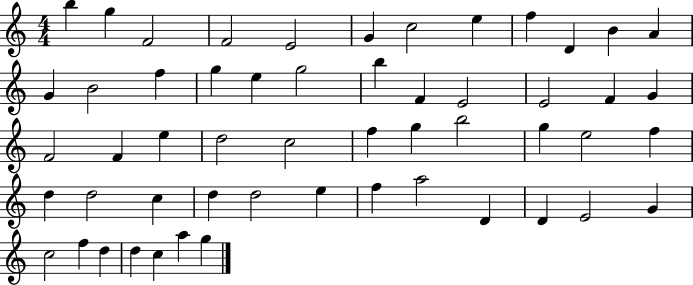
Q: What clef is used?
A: treble